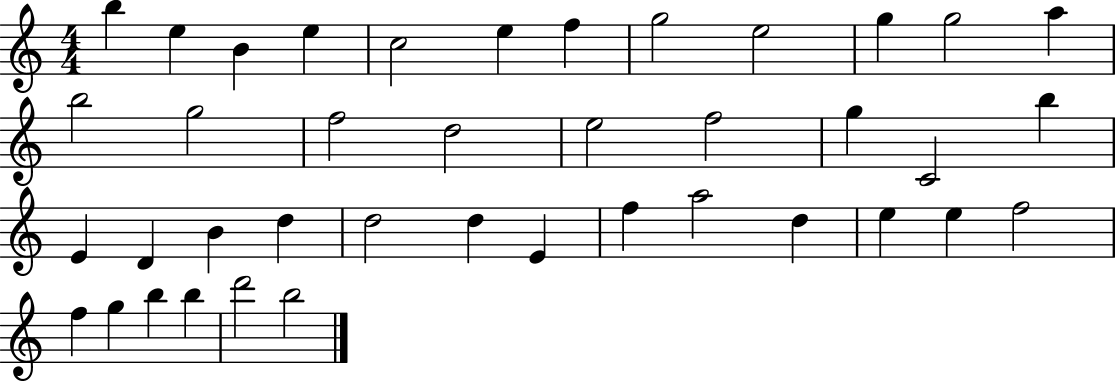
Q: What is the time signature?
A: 4/4